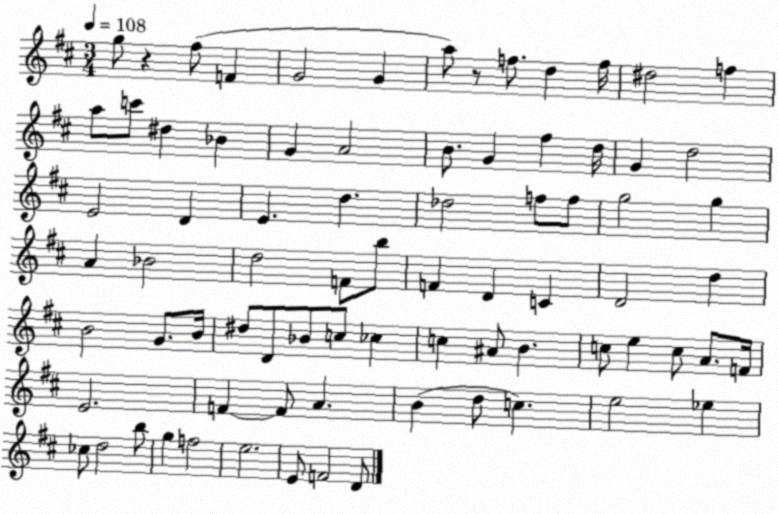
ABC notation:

X:1
T:
M:3/4
L:1/8
Q:1/4=108
K:D
g z2 (f =F2 | G4 G2 | a) z =f3/2 d2 =f/2 | ^d4 =f2 |
a =c' ^d2 _B2 | G2 A4 | B3/2 G2 f2 d/2 | G2 d4 |
E4 D2 | E3 d3 | _d4 =f =f | g4 g2 |
A2 _B4 | d4 =F b | =F2 D2 =C2 | D4 d2 |
B4 G3/2 B/2 | ^d =D _B =c _c2 | =c2 ^A B3 | =c e2 =c A3/2 =F/2 |
E6 | =F2- =F A3 | (B2 d =c3) | e4 _e2 |
_c d4 b | g2 =f4 | e6 | E =F4 D |]